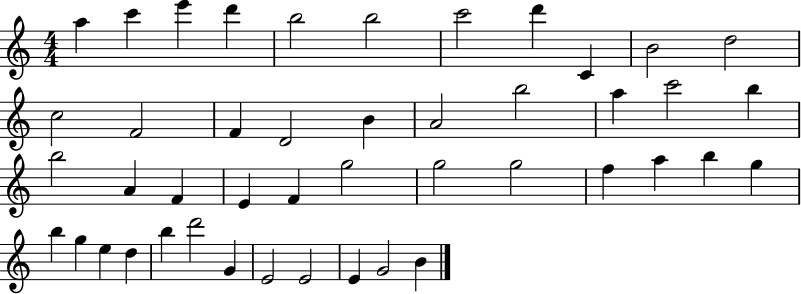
A5/q C6/q E6/q D6/q B5/h B5/h C6/h D6/q C4/q B4/h D5/h C5/h F4/h F4/q D4/h B4/q A4/h B5/h A5/q C6/h B5/q B5/h A4/q F4/q E4/q F4/q G5/h G5/h G5/h F5/q A5/q B5/q G5/q B5/q G5/q E5/q D5/q B5/q D6/h G4/q E4/h E4/h E4/q G4/h B4/q